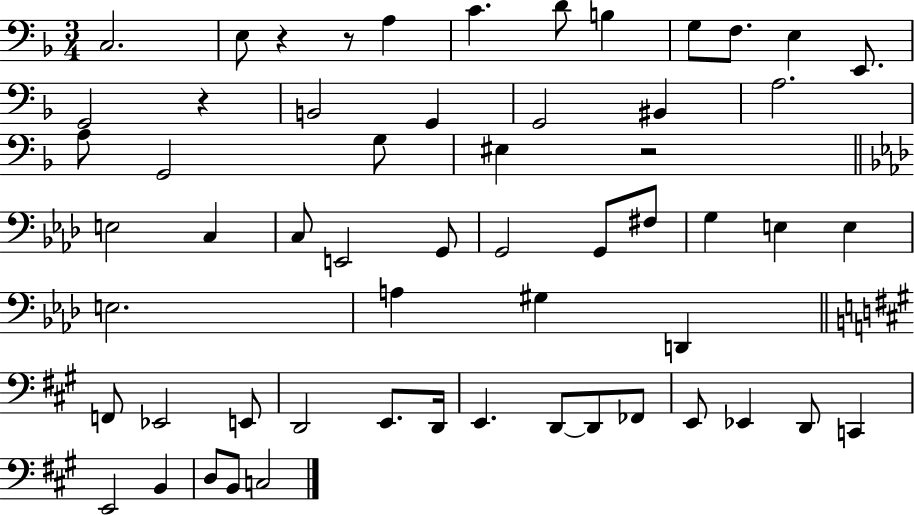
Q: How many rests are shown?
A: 4